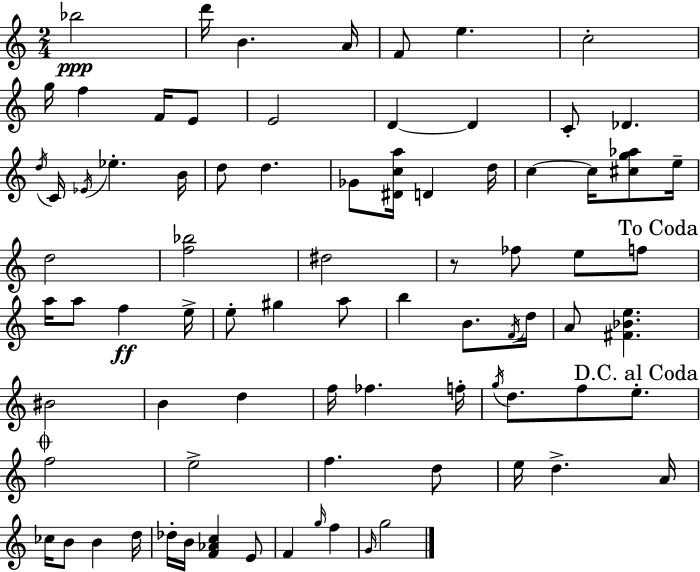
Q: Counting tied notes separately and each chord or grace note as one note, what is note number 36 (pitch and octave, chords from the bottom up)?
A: E5